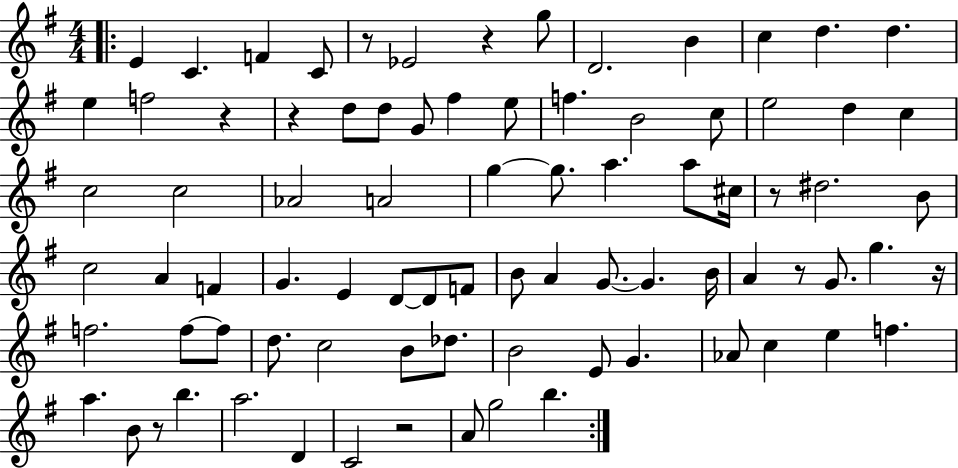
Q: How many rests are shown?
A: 9